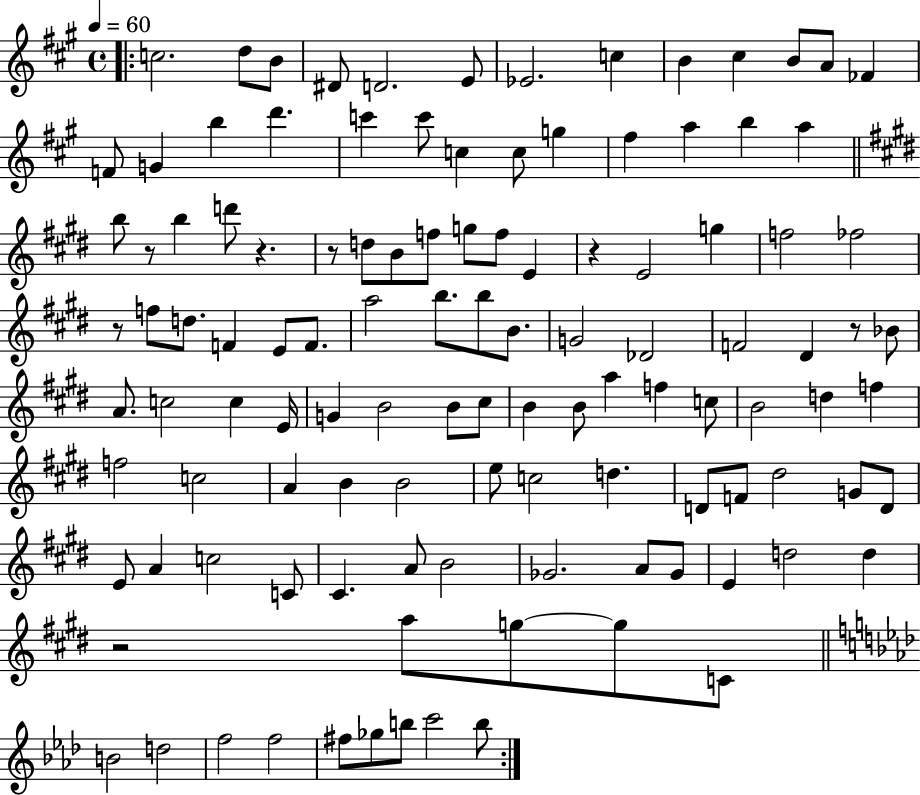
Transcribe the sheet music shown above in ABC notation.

X:1
T:
M:C
L:1/8
Q:1/4=60
K:A
|: =c6 d B | ^D =D6 E | _E6 =c2 | B2 c2 B A _F2 |
=F =G2 b2 d'3 | =c'2 =c' =c2 =c =g2 | f2 a2 b2 a2 ||
K:E
b z b2 =d' z3 | z =d B =f =g =f E2 | z2 E4 =g2 | =f4 _f4 |
z =f =d3/2 =F2 E =F3/2 | a4 b3/2 b B3/2 | =G4 _D4 | =F4 D2 z _B |
A3/2 =c4 =c2 E/2 | =G2 B4 B c | B2 B a2 =f2 =c | B4 =d2 =f2 |
=f4 =c4 | A2 B2 B4 | e =c4 =d3 | =D =F ^d4 =G =D |
E A2 =c4 =C | C3 A B4 | _G6 A _G | E2 =d4 =d2 |
z4 a =g- =g =C ||
K:Ab
=B4 =d4 | f4 f4 | ^f _g =b c'4 =b :|